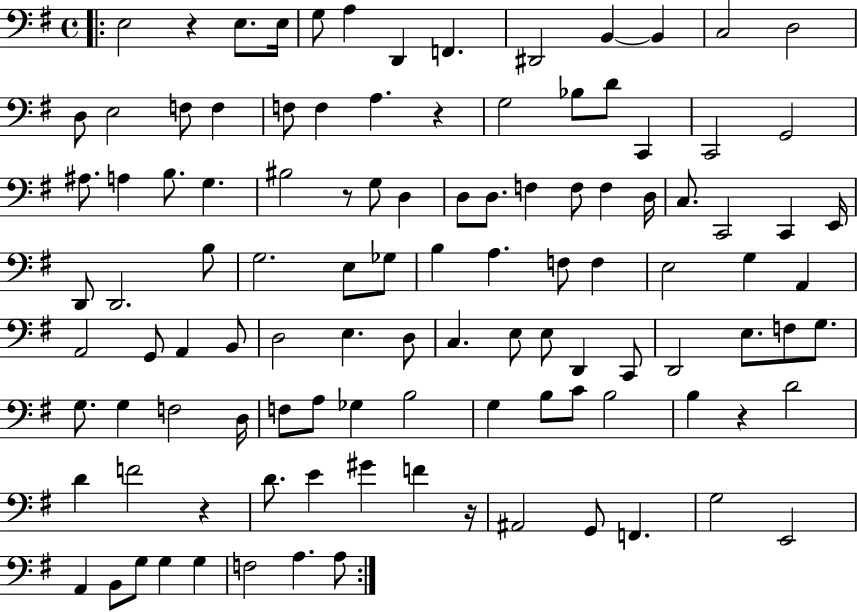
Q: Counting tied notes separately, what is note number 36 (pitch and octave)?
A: F3